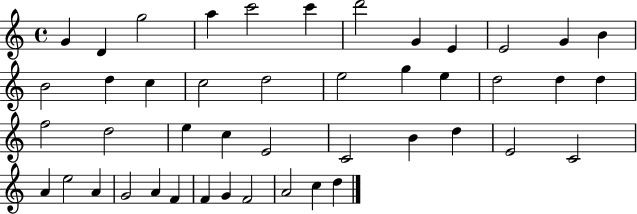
{
  \clef treble
  \time 4/4
  \defaultTimeSignature
  \key c \major
  g'4 d'4 g''2 | a''4 c'''2 c'''4 | d'''2 g'4 e'4 | e'2 g'4 b'4 | \break b'2 d''4 c''4 | c''2 d''2 | e''2 g''4 e''4 | d''2 d''4 d''4 | \break f''2 d''2 | e''4 c''4 e'2 | c'2 b'4 d''4 | e'2 c'2 | \break a'4 e''2 a'4 | g'2 a'4 f'4 | f'4 g'4 f'2 | a'2 c''4 d''4 | \break \bar "|."
}